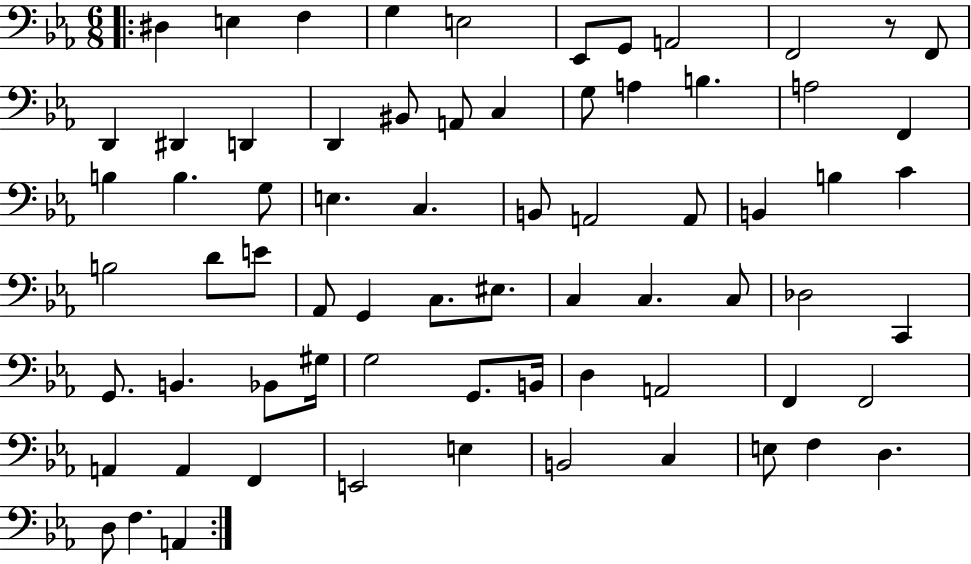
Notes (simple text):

D#3/q E3/q F3/q G3/q E3/h Eb2/e G2/e A2/h F2/h R/e F2/e D2/q D#2/q D2/q D2/q B#2/e A2/e C3/q G3/e A3/q B3/q. A3/h F2/q B3/q B3/q. G3/e E3/q. C3/q. B2/e A2/h A2/e B2/q B3/q C4/q B3/h D4/e E4/e Ab2/e G2/q C3/e. E#3/e. C3/q C3/q. C3/e Db3/h C2/q G2/e. B2/q. Bb2/e G#3/s G3/h G2/e. B2/s D3/q A2/h F2/q F2/h A2/q A2/q F2/q E2/h E3/q B2/h C3/q E3/e F3/q D3/q. D3/e F3/q. A2/q